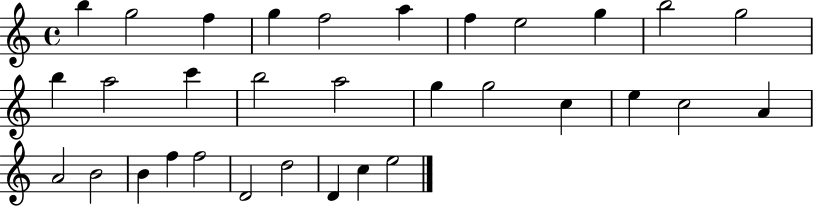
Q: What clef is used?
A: treble